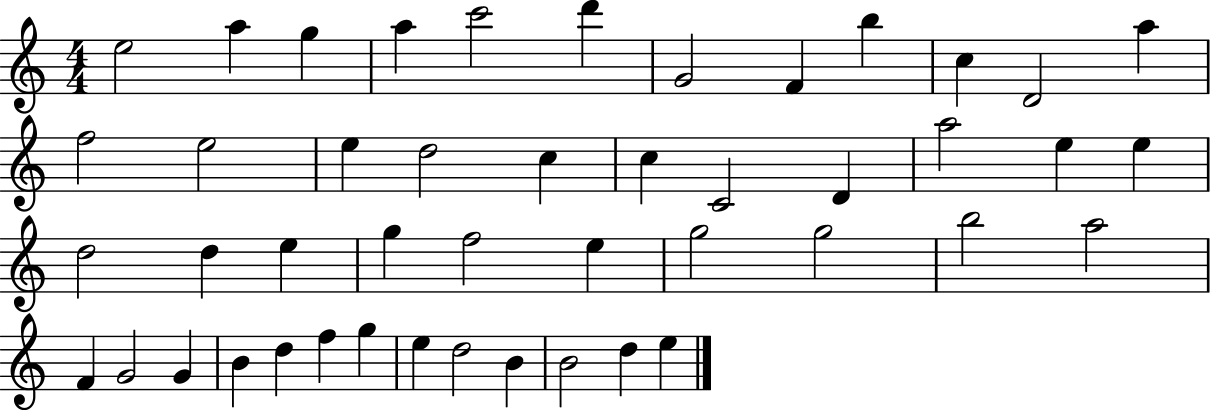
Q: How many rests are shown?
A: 0